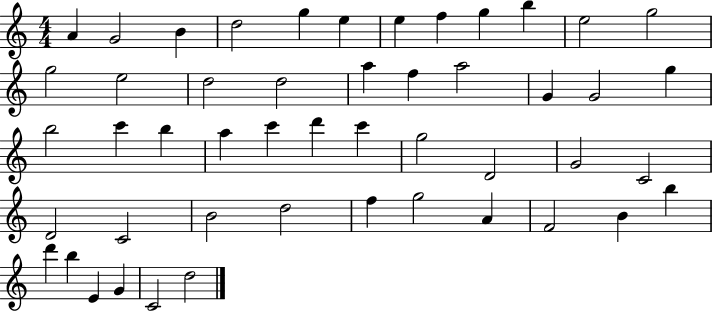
A4/q G4/h B4/q D5/h G5/q E5/q E5/q F5/q G5/q B5/q E5/h G5/h G5/h E5/h D5/h D5/h A5/q F5/q A5/h G4/q G4/h G5/q B5/h C6/q B5/q A5/q C6/q D6/q C6/q G5/h D4/h G4/h C4/h D4/h C4/h B4/h D5/h F5/q G5/h A4/q F4/h B4/q B5/q D6/q B5/q E4/q G4/q C4/h D5/h